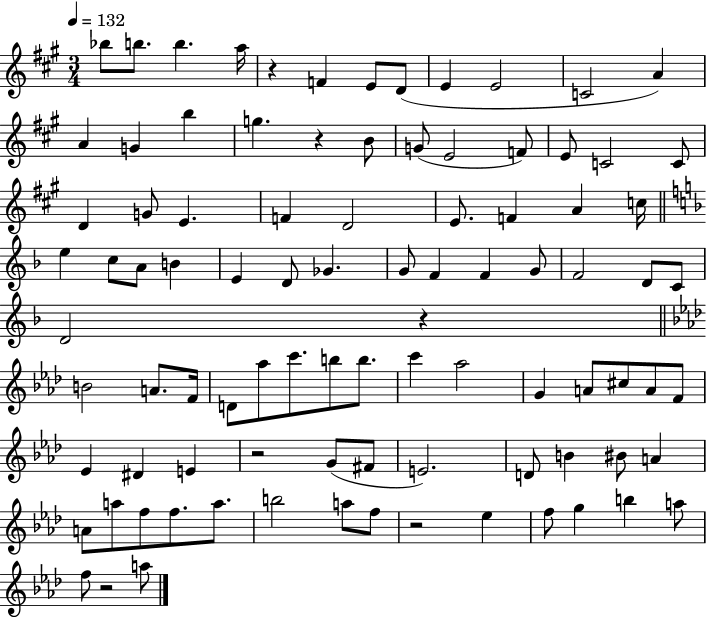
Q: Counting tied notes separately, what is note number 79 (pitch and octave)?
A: F5